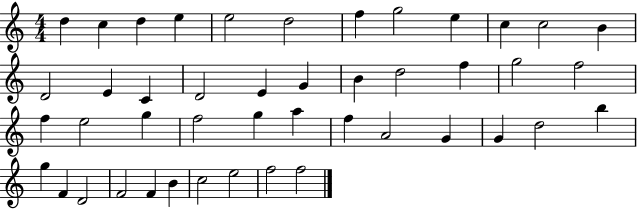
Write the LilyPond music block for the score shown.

{
  \clef treble
  \numericTimeSignature
  \time 4/4
  \key c \major
  d''4 c''4 d''4 e''4 | e''2 d''2 | f''4 g''2 e''4 | c''4 c''2 b'4 | \break d'2 e'4 c'4 | d'2 e'4 g'4 | b'4 d''2 f''4 | g''2 f''2 | \break f''4 e''2 g''4 | f''2 g''4 a''4 | f''4 a'2 g'4 | g'4 d''2 b''4 | \break g''4 f'4 d'2 | f'2 f'4 b'4 | c''2 e''2 | f''2 f''2 | \break \bar "|."
}